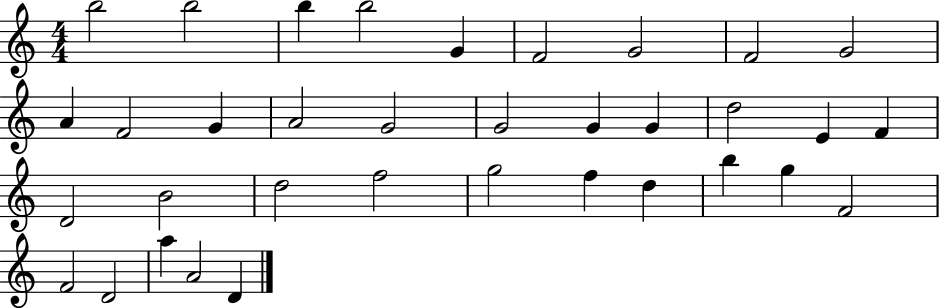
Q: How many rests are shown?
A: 0